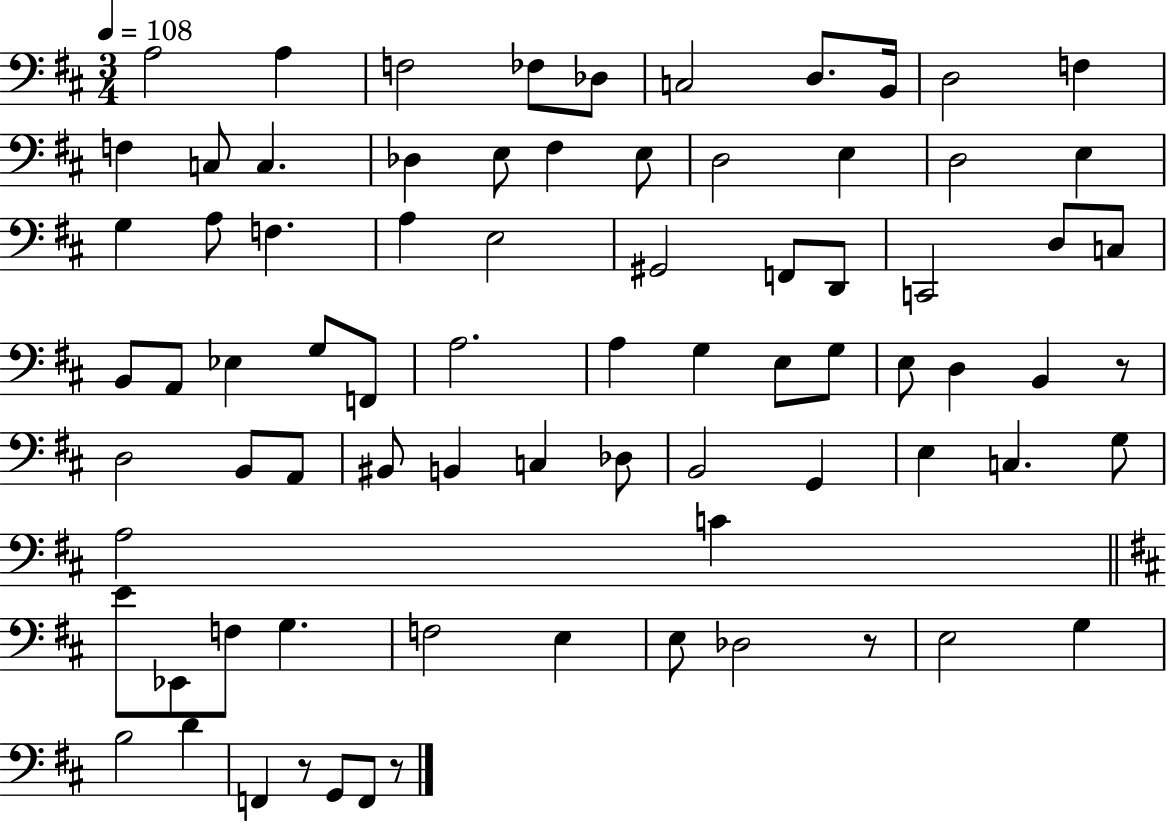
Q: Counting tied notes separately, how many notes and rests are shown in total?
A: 78